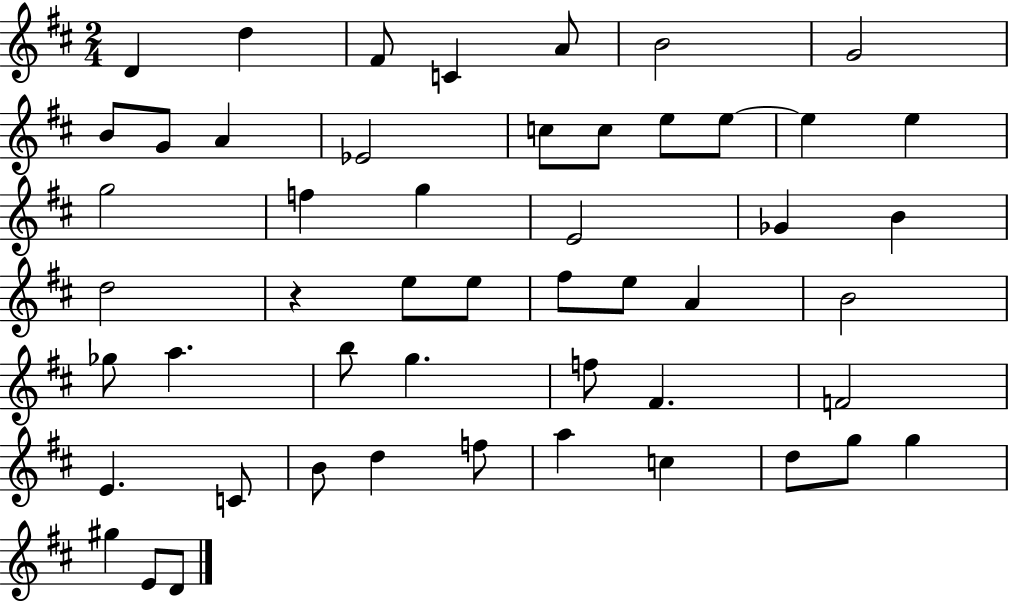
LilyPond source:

{
  \clef treble
  \numericTimeSignature
  \time 2/4
  \key d \major
  d'4 d''4 | fis'8 c'4 a'8 | b'2 | g'2 | \break b'8 g'8 a'4 | ees'2 | c''8 c''8 e''8 e''8~ | e''4 e''4 | \break g''2 | f''4 g''4 | e'2 | ges'4 b'4 | \break d''2 | r4 e''8 e''8 | fis''8 e''8 a'4 | b'2 | \break ges''8 a''4. | b''8 g''4. | f''8 fis'4. | f'2 | \break e'4. c'8 | b'8 d''4 f''8 | a''4 c''4 | d''8 g''8 g''4 | \break gis''4 e'8 d'8 | \bar "|."
}